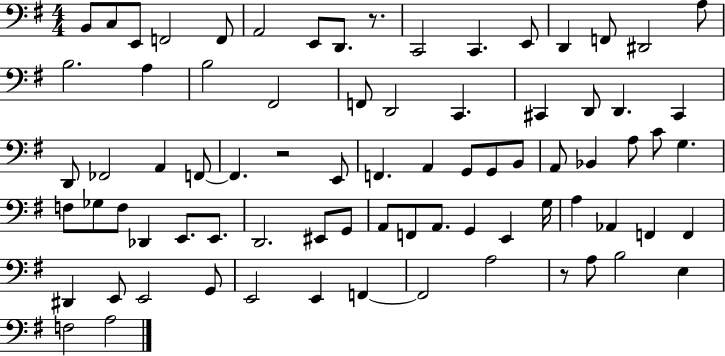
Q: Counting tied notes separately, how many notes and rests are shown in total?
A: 78